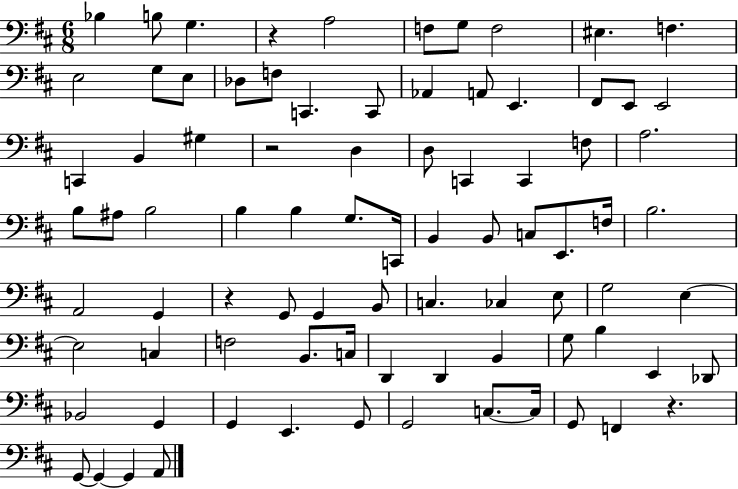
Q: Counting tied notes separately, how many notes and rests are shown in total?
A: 84